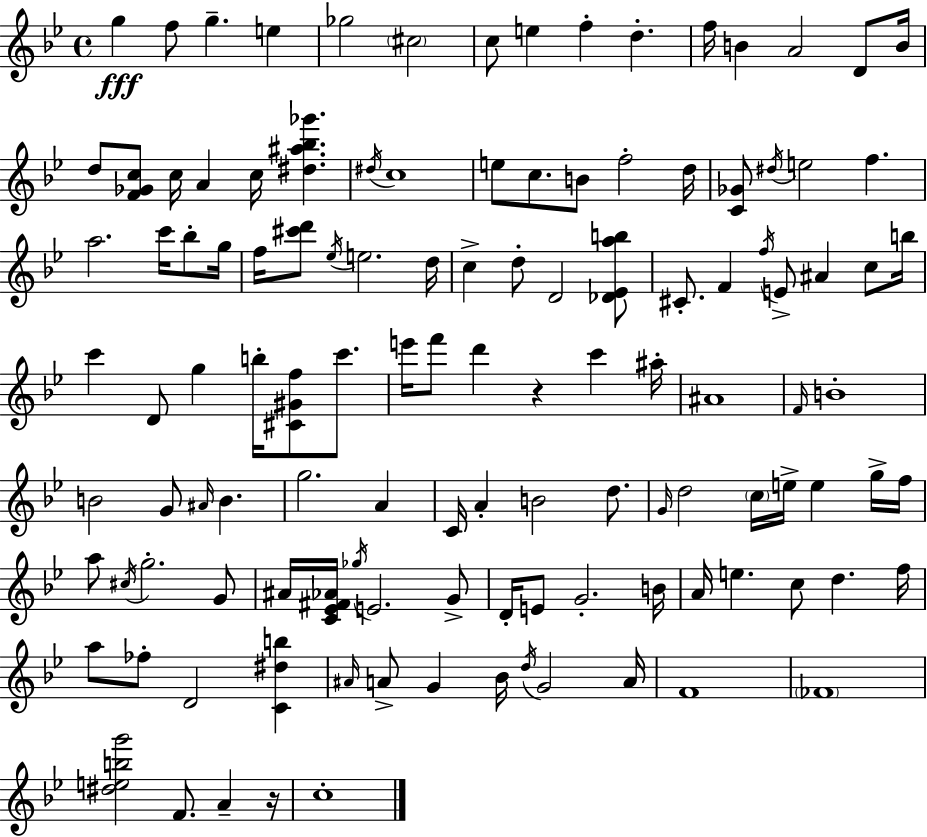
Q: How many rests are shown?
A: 2